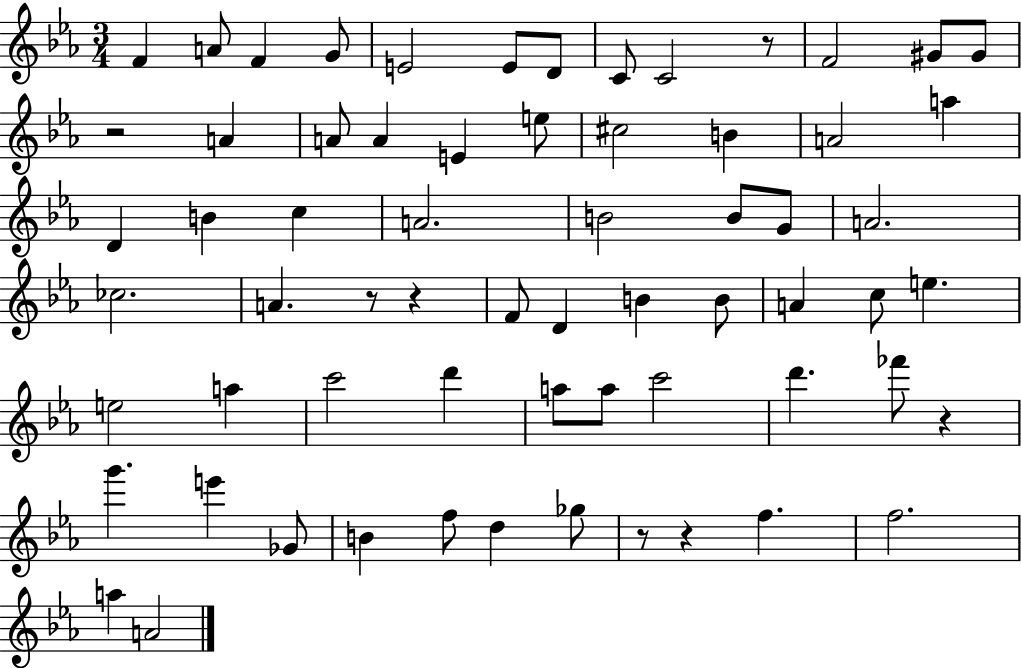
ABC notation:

X:1
T:
M:3/4
L:1/8
K:Eb
F2 =A F2 G | =E4 =E D | C C4 z | F4 ^G ^G |
z4 =A2 | =A =A2 =E2 =e | ^c4 =B2 | =A4 =a2 |
D2 =B2 c2 | =A6 | =B4 =B G | =A6 |
_c6 | =A3 z z2 | F D2 =B2 =B | =A2 c =e3 |
=e4 =a2 | c'4 d'2 | =a =a c'4 | d'3 _f' z2 |
g'3 =e'2 _G | =B2 f d2 _g | z z2 f3 | f6 |
=a2 =A4 |]